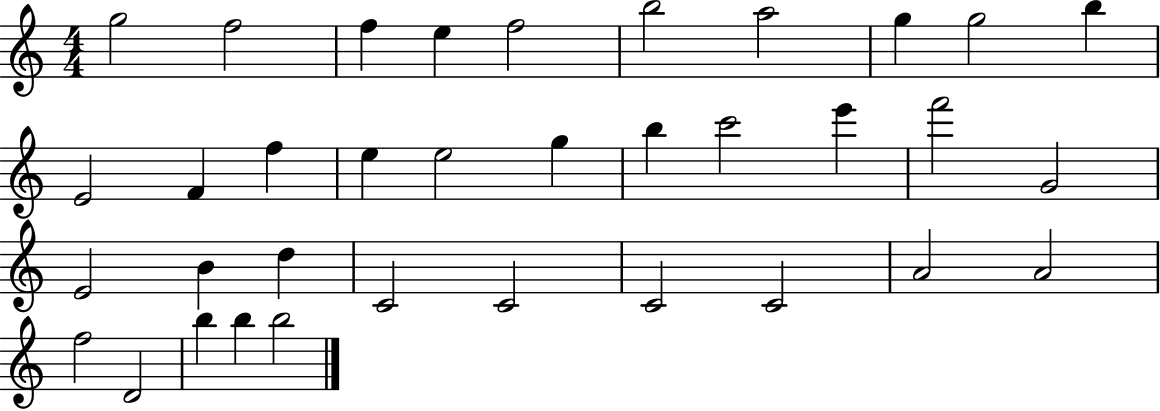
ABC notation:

X:1
T:
M:4/4
L:1/8
K:C
g4 f4 | f2 e2 f4 | b4 a4 | g2 g4 b2 |
E4 F2 f2 | e2 e4 g2 | b2 c'4 e'2 | f'4 G4 |
E4 B2 d2 | C4 C4 | C4 C4 | A4 A4 |
f4 D4 | b2 b2 b4 |]